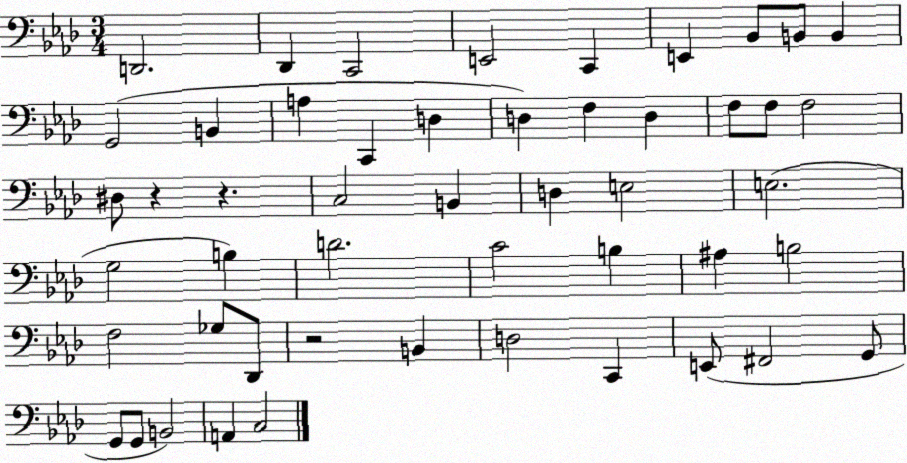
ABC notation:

X:1
T:
M:3/4
L:1/8
K:Ab clef=bass
=D,,6 | D,,2 C,,4 | =E,,4 C,,2 | =E,,2 B,, =B,, =B,,2 |
(G,,4 =B,,2 | =A,2 C,,2 =D,2 | =D,2) F,2 =D,2 | F, F, F,4 |
^D, z2 z3 | C,4 =B,,2 | =D,2 =E,4 | (=E,6 |
G,4 =B,2) | =D6 | C4 =B,2 | ^A,2 =B,4 |
F,4 _G, D,, | z4 =B,,2 | =D,4 C,,2 | (=E,, ^F,,4 G,, |
G,, G,, =B,,4) | =A,,2 C,4 |]